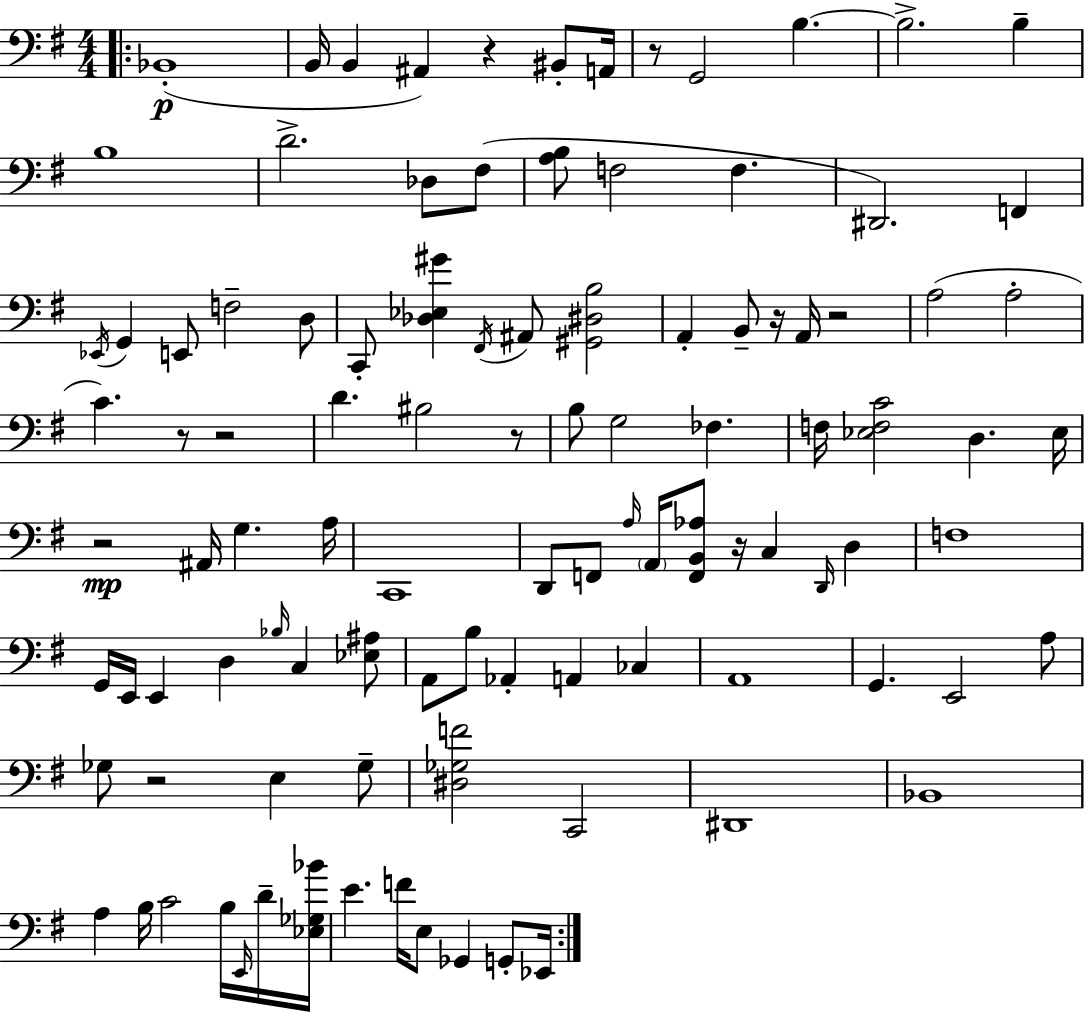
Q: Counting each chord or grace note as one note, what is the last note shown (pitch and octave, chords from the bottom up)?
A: Eb2